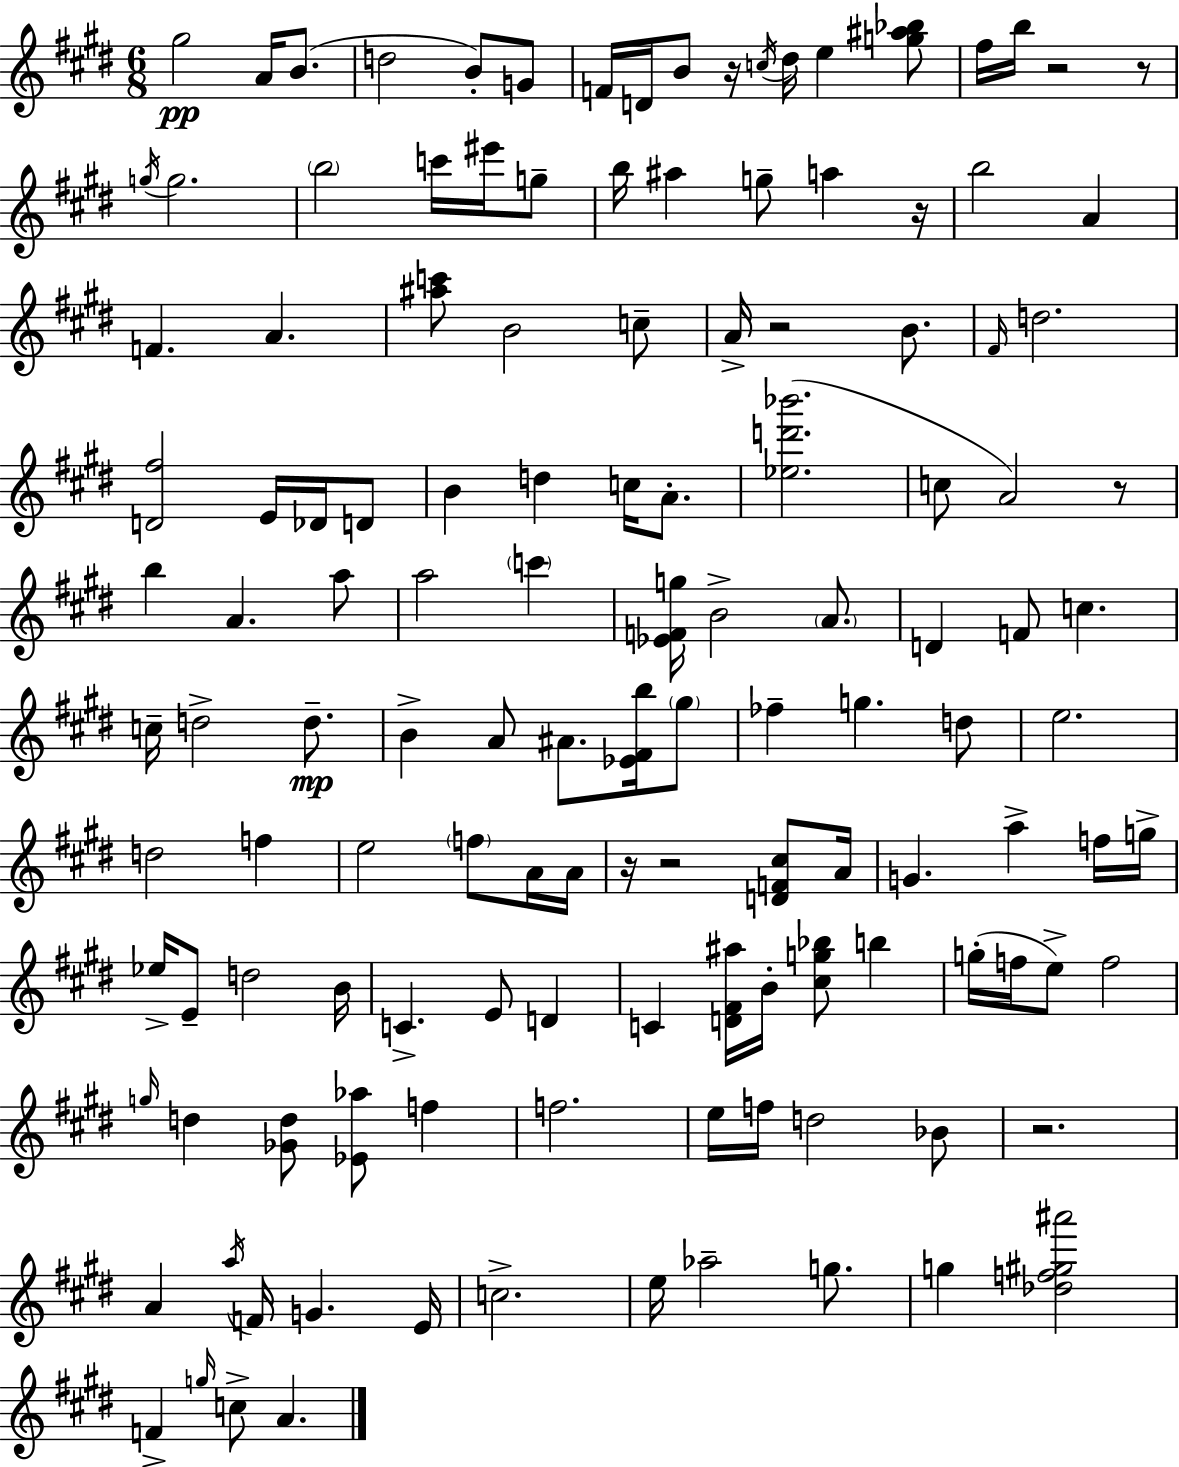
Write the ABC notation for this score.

X:1
T:
M:6/8
L:1/8
K:E
!pp!g4 A/2 (B3/2 | =d4 .B) =G | =F/2 =D/2 B z/2 {/=c/2} ^d/2 e2 [=g^a_b] | f/2 b/2 z4 z |
{/=g/2} =g6 | b4 =c'/2 ^e'/2 !tenuto!=g | b/2 ^a2 !tenuto!=g =a2 z/2 | b4 A2 |
=F3 A3 | [^a=c'] B4 !tenuto!=c | !accent!A/2 z4 B3/2 | {F/2} =d6 |
[=Df]4 E/2 _D/2 =D | B2 =d2 =c/2 .A3/2 | ([_e=d'_b']6 | =c A4) z |
b2 A3 a | a4 =c'2 | [_E=F=g]/2 !accent!B4 A3/2 | =D2 =F =c3 |
!tenuto!=c/2 !accent!=d4 !mp!!tenuto!=d3/2 | !accent!B2 A ^A3/2 [_EFb]/2 g | !tenuto!_f2 =g3 =d | e6 |
=d4 =f2 | e4 =f A/2 A/2 | z/2 z4 [=D=Fc] A/2 | =G3 !accent!a2 =f/2 !accent!=g/2 |
!accent!_e/2 !tenuto!=E =d4 B/2 | !accent!=C3 E =D2 | =C2 [=DF^a]/2 .B/2 [^c=g_b] =b2 | (.=g/2 =f/2 !accent!e) =f4 |
{=g/2} =d2 [_G=d] [_E_a] =f2 | =f6 | e/2 =f/2 =d4 _B | z6 |
A2 {/a/2} =F/2 =G3 E/2 | !accent!=c6 | e/2 !tenuto!_a4 =g3/2 | =g2 [_d=f^g^a']4 |
!accent!=F2 {=g/2} !accent!=c A3 |]